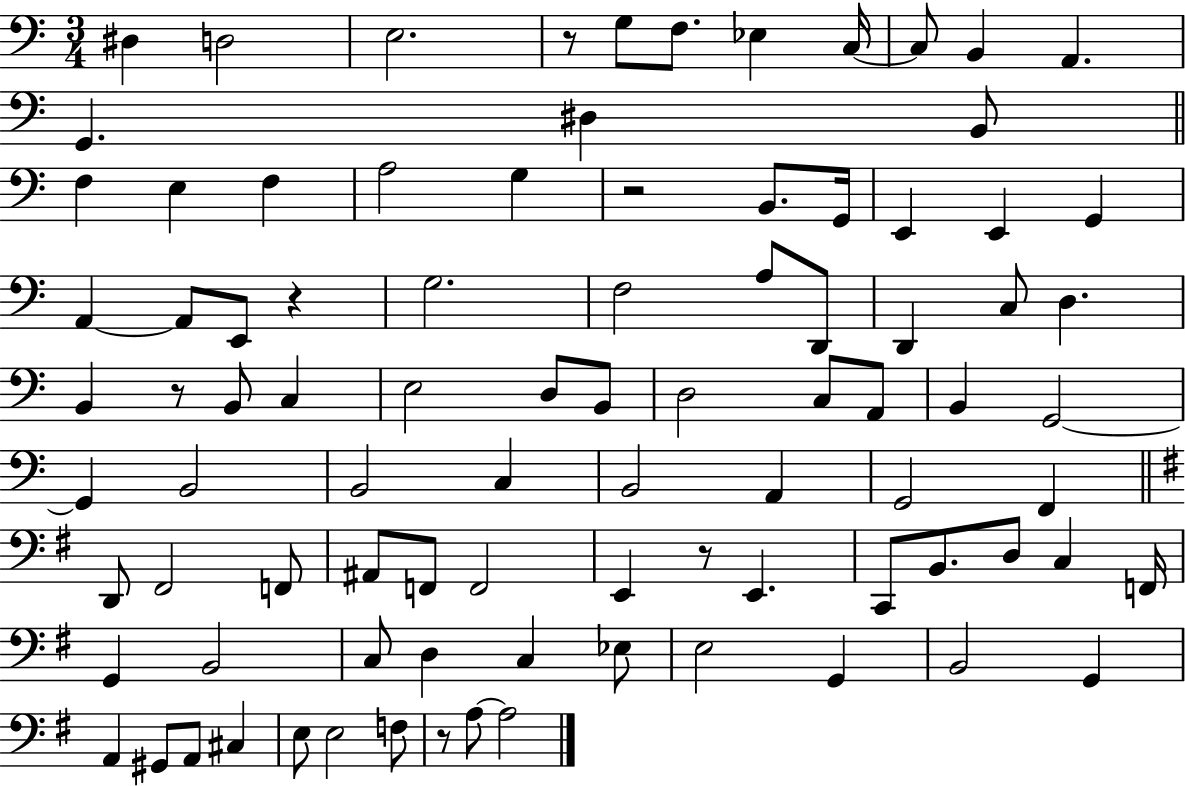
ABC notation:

X:1
T:
M:3/4
L:1/8
K:C clef=bass
^D,2 =D,4 | E,6 | z G, F,3/2 _E,2 C,/2- | C, B,,2 A,,3 |
G,,3 ^D,2 B,, ||
K:Am clef=bass
F,2 E,2 F,2 | A,4 G,2 | z4 B,,3/2 G,,/2 | E,,2 E,,2 G,,2 |
A,,2- A,, E,, z2 | G,6 | F,4 A, D,, | D,,2 C, D,3 |
B,,2 z B,, C,2 | E,4 D, B,, | D,4 C, A,, | B,,2 G,,4- |
G,,2 B,,4 | B,,4 C,2 | B,,4 A,,2 | G,,4 F,,2 ||
K:Em clef=bass
D,, F,,4 =F,, | ^A,, =F,, =F,,4 | E,,2 z E,,3 | C,, B,,3/2 D, C,2 =F,,/2 |
G,,2 B,,4 | C, D,2 C,2 _E, | E,4 G,,2 | B,,4 G,,2 |
A,,2 ^G,, A,, ^C,2 | E, E,4 =F, | z A,- A,4 |]